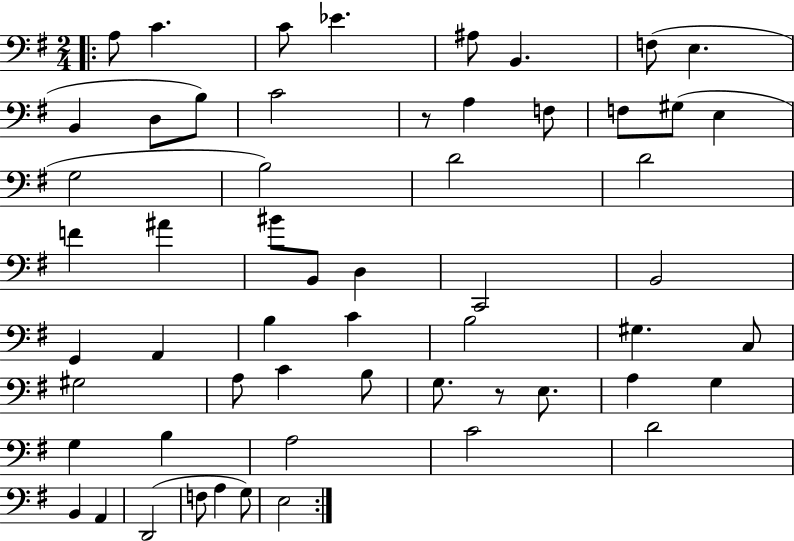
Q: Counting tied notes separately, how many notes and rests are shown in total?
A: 57